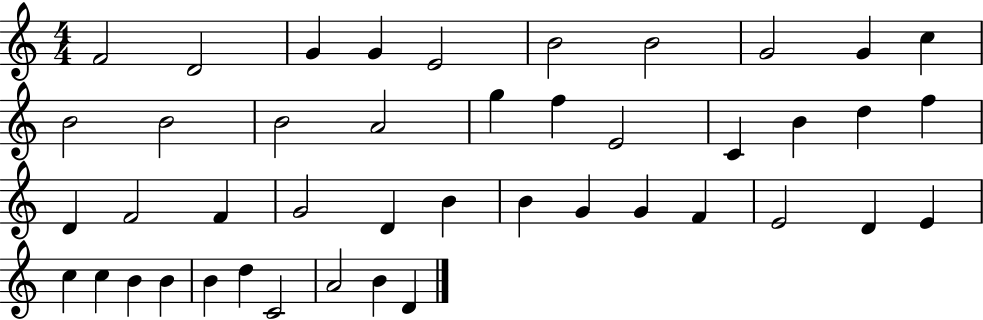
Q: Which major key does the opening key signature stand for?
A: C major